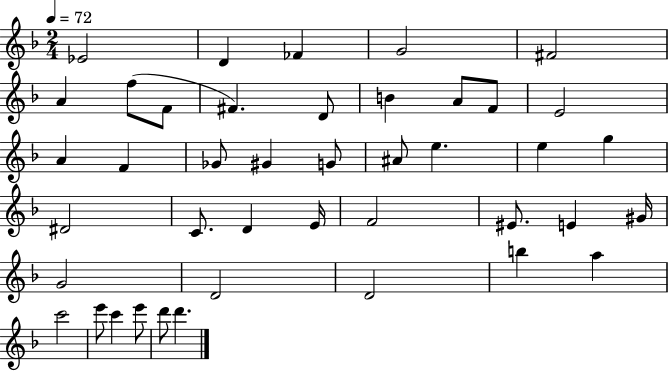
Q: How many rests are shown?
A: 0